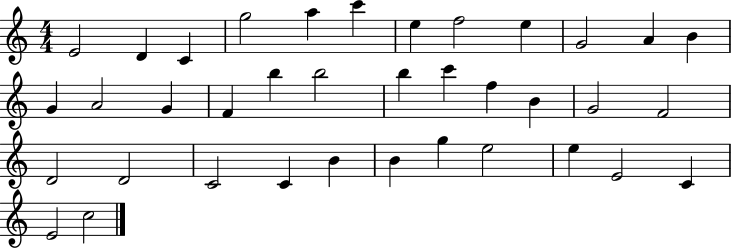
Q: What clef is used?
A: treble